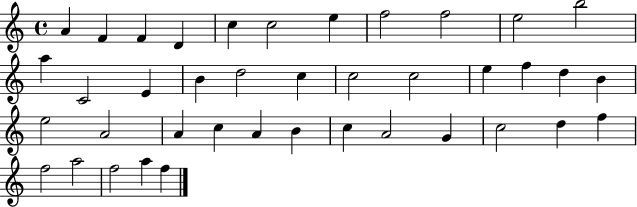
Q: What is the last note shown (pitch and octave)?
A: F5